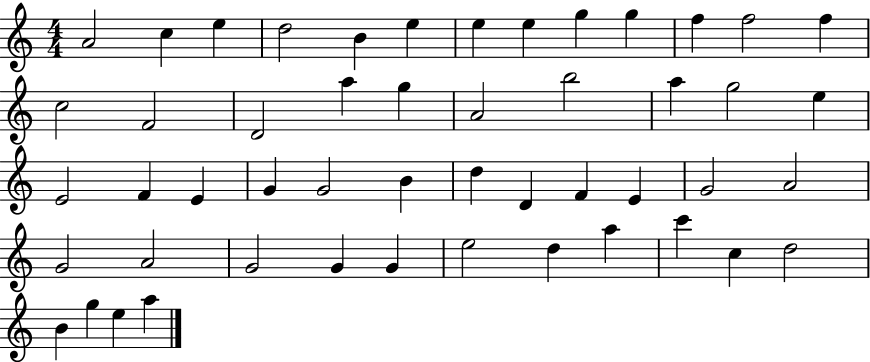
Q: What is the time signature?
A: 4/4